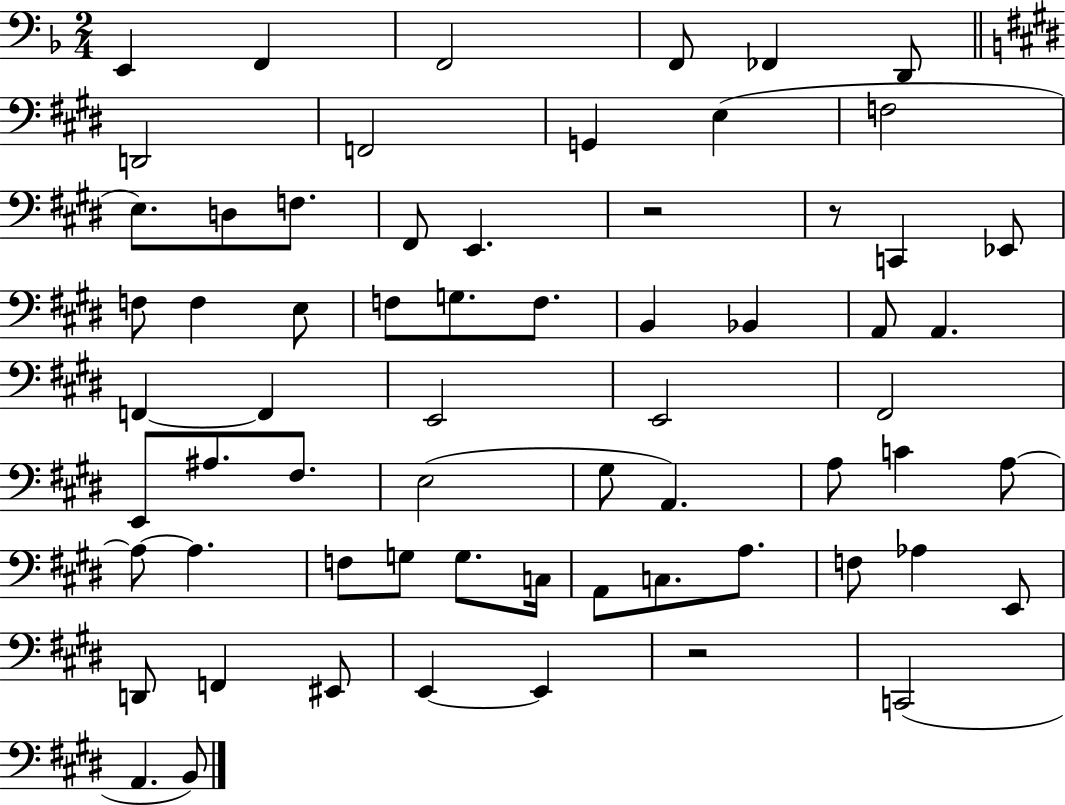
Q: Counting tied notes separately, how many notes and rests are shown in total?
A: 65